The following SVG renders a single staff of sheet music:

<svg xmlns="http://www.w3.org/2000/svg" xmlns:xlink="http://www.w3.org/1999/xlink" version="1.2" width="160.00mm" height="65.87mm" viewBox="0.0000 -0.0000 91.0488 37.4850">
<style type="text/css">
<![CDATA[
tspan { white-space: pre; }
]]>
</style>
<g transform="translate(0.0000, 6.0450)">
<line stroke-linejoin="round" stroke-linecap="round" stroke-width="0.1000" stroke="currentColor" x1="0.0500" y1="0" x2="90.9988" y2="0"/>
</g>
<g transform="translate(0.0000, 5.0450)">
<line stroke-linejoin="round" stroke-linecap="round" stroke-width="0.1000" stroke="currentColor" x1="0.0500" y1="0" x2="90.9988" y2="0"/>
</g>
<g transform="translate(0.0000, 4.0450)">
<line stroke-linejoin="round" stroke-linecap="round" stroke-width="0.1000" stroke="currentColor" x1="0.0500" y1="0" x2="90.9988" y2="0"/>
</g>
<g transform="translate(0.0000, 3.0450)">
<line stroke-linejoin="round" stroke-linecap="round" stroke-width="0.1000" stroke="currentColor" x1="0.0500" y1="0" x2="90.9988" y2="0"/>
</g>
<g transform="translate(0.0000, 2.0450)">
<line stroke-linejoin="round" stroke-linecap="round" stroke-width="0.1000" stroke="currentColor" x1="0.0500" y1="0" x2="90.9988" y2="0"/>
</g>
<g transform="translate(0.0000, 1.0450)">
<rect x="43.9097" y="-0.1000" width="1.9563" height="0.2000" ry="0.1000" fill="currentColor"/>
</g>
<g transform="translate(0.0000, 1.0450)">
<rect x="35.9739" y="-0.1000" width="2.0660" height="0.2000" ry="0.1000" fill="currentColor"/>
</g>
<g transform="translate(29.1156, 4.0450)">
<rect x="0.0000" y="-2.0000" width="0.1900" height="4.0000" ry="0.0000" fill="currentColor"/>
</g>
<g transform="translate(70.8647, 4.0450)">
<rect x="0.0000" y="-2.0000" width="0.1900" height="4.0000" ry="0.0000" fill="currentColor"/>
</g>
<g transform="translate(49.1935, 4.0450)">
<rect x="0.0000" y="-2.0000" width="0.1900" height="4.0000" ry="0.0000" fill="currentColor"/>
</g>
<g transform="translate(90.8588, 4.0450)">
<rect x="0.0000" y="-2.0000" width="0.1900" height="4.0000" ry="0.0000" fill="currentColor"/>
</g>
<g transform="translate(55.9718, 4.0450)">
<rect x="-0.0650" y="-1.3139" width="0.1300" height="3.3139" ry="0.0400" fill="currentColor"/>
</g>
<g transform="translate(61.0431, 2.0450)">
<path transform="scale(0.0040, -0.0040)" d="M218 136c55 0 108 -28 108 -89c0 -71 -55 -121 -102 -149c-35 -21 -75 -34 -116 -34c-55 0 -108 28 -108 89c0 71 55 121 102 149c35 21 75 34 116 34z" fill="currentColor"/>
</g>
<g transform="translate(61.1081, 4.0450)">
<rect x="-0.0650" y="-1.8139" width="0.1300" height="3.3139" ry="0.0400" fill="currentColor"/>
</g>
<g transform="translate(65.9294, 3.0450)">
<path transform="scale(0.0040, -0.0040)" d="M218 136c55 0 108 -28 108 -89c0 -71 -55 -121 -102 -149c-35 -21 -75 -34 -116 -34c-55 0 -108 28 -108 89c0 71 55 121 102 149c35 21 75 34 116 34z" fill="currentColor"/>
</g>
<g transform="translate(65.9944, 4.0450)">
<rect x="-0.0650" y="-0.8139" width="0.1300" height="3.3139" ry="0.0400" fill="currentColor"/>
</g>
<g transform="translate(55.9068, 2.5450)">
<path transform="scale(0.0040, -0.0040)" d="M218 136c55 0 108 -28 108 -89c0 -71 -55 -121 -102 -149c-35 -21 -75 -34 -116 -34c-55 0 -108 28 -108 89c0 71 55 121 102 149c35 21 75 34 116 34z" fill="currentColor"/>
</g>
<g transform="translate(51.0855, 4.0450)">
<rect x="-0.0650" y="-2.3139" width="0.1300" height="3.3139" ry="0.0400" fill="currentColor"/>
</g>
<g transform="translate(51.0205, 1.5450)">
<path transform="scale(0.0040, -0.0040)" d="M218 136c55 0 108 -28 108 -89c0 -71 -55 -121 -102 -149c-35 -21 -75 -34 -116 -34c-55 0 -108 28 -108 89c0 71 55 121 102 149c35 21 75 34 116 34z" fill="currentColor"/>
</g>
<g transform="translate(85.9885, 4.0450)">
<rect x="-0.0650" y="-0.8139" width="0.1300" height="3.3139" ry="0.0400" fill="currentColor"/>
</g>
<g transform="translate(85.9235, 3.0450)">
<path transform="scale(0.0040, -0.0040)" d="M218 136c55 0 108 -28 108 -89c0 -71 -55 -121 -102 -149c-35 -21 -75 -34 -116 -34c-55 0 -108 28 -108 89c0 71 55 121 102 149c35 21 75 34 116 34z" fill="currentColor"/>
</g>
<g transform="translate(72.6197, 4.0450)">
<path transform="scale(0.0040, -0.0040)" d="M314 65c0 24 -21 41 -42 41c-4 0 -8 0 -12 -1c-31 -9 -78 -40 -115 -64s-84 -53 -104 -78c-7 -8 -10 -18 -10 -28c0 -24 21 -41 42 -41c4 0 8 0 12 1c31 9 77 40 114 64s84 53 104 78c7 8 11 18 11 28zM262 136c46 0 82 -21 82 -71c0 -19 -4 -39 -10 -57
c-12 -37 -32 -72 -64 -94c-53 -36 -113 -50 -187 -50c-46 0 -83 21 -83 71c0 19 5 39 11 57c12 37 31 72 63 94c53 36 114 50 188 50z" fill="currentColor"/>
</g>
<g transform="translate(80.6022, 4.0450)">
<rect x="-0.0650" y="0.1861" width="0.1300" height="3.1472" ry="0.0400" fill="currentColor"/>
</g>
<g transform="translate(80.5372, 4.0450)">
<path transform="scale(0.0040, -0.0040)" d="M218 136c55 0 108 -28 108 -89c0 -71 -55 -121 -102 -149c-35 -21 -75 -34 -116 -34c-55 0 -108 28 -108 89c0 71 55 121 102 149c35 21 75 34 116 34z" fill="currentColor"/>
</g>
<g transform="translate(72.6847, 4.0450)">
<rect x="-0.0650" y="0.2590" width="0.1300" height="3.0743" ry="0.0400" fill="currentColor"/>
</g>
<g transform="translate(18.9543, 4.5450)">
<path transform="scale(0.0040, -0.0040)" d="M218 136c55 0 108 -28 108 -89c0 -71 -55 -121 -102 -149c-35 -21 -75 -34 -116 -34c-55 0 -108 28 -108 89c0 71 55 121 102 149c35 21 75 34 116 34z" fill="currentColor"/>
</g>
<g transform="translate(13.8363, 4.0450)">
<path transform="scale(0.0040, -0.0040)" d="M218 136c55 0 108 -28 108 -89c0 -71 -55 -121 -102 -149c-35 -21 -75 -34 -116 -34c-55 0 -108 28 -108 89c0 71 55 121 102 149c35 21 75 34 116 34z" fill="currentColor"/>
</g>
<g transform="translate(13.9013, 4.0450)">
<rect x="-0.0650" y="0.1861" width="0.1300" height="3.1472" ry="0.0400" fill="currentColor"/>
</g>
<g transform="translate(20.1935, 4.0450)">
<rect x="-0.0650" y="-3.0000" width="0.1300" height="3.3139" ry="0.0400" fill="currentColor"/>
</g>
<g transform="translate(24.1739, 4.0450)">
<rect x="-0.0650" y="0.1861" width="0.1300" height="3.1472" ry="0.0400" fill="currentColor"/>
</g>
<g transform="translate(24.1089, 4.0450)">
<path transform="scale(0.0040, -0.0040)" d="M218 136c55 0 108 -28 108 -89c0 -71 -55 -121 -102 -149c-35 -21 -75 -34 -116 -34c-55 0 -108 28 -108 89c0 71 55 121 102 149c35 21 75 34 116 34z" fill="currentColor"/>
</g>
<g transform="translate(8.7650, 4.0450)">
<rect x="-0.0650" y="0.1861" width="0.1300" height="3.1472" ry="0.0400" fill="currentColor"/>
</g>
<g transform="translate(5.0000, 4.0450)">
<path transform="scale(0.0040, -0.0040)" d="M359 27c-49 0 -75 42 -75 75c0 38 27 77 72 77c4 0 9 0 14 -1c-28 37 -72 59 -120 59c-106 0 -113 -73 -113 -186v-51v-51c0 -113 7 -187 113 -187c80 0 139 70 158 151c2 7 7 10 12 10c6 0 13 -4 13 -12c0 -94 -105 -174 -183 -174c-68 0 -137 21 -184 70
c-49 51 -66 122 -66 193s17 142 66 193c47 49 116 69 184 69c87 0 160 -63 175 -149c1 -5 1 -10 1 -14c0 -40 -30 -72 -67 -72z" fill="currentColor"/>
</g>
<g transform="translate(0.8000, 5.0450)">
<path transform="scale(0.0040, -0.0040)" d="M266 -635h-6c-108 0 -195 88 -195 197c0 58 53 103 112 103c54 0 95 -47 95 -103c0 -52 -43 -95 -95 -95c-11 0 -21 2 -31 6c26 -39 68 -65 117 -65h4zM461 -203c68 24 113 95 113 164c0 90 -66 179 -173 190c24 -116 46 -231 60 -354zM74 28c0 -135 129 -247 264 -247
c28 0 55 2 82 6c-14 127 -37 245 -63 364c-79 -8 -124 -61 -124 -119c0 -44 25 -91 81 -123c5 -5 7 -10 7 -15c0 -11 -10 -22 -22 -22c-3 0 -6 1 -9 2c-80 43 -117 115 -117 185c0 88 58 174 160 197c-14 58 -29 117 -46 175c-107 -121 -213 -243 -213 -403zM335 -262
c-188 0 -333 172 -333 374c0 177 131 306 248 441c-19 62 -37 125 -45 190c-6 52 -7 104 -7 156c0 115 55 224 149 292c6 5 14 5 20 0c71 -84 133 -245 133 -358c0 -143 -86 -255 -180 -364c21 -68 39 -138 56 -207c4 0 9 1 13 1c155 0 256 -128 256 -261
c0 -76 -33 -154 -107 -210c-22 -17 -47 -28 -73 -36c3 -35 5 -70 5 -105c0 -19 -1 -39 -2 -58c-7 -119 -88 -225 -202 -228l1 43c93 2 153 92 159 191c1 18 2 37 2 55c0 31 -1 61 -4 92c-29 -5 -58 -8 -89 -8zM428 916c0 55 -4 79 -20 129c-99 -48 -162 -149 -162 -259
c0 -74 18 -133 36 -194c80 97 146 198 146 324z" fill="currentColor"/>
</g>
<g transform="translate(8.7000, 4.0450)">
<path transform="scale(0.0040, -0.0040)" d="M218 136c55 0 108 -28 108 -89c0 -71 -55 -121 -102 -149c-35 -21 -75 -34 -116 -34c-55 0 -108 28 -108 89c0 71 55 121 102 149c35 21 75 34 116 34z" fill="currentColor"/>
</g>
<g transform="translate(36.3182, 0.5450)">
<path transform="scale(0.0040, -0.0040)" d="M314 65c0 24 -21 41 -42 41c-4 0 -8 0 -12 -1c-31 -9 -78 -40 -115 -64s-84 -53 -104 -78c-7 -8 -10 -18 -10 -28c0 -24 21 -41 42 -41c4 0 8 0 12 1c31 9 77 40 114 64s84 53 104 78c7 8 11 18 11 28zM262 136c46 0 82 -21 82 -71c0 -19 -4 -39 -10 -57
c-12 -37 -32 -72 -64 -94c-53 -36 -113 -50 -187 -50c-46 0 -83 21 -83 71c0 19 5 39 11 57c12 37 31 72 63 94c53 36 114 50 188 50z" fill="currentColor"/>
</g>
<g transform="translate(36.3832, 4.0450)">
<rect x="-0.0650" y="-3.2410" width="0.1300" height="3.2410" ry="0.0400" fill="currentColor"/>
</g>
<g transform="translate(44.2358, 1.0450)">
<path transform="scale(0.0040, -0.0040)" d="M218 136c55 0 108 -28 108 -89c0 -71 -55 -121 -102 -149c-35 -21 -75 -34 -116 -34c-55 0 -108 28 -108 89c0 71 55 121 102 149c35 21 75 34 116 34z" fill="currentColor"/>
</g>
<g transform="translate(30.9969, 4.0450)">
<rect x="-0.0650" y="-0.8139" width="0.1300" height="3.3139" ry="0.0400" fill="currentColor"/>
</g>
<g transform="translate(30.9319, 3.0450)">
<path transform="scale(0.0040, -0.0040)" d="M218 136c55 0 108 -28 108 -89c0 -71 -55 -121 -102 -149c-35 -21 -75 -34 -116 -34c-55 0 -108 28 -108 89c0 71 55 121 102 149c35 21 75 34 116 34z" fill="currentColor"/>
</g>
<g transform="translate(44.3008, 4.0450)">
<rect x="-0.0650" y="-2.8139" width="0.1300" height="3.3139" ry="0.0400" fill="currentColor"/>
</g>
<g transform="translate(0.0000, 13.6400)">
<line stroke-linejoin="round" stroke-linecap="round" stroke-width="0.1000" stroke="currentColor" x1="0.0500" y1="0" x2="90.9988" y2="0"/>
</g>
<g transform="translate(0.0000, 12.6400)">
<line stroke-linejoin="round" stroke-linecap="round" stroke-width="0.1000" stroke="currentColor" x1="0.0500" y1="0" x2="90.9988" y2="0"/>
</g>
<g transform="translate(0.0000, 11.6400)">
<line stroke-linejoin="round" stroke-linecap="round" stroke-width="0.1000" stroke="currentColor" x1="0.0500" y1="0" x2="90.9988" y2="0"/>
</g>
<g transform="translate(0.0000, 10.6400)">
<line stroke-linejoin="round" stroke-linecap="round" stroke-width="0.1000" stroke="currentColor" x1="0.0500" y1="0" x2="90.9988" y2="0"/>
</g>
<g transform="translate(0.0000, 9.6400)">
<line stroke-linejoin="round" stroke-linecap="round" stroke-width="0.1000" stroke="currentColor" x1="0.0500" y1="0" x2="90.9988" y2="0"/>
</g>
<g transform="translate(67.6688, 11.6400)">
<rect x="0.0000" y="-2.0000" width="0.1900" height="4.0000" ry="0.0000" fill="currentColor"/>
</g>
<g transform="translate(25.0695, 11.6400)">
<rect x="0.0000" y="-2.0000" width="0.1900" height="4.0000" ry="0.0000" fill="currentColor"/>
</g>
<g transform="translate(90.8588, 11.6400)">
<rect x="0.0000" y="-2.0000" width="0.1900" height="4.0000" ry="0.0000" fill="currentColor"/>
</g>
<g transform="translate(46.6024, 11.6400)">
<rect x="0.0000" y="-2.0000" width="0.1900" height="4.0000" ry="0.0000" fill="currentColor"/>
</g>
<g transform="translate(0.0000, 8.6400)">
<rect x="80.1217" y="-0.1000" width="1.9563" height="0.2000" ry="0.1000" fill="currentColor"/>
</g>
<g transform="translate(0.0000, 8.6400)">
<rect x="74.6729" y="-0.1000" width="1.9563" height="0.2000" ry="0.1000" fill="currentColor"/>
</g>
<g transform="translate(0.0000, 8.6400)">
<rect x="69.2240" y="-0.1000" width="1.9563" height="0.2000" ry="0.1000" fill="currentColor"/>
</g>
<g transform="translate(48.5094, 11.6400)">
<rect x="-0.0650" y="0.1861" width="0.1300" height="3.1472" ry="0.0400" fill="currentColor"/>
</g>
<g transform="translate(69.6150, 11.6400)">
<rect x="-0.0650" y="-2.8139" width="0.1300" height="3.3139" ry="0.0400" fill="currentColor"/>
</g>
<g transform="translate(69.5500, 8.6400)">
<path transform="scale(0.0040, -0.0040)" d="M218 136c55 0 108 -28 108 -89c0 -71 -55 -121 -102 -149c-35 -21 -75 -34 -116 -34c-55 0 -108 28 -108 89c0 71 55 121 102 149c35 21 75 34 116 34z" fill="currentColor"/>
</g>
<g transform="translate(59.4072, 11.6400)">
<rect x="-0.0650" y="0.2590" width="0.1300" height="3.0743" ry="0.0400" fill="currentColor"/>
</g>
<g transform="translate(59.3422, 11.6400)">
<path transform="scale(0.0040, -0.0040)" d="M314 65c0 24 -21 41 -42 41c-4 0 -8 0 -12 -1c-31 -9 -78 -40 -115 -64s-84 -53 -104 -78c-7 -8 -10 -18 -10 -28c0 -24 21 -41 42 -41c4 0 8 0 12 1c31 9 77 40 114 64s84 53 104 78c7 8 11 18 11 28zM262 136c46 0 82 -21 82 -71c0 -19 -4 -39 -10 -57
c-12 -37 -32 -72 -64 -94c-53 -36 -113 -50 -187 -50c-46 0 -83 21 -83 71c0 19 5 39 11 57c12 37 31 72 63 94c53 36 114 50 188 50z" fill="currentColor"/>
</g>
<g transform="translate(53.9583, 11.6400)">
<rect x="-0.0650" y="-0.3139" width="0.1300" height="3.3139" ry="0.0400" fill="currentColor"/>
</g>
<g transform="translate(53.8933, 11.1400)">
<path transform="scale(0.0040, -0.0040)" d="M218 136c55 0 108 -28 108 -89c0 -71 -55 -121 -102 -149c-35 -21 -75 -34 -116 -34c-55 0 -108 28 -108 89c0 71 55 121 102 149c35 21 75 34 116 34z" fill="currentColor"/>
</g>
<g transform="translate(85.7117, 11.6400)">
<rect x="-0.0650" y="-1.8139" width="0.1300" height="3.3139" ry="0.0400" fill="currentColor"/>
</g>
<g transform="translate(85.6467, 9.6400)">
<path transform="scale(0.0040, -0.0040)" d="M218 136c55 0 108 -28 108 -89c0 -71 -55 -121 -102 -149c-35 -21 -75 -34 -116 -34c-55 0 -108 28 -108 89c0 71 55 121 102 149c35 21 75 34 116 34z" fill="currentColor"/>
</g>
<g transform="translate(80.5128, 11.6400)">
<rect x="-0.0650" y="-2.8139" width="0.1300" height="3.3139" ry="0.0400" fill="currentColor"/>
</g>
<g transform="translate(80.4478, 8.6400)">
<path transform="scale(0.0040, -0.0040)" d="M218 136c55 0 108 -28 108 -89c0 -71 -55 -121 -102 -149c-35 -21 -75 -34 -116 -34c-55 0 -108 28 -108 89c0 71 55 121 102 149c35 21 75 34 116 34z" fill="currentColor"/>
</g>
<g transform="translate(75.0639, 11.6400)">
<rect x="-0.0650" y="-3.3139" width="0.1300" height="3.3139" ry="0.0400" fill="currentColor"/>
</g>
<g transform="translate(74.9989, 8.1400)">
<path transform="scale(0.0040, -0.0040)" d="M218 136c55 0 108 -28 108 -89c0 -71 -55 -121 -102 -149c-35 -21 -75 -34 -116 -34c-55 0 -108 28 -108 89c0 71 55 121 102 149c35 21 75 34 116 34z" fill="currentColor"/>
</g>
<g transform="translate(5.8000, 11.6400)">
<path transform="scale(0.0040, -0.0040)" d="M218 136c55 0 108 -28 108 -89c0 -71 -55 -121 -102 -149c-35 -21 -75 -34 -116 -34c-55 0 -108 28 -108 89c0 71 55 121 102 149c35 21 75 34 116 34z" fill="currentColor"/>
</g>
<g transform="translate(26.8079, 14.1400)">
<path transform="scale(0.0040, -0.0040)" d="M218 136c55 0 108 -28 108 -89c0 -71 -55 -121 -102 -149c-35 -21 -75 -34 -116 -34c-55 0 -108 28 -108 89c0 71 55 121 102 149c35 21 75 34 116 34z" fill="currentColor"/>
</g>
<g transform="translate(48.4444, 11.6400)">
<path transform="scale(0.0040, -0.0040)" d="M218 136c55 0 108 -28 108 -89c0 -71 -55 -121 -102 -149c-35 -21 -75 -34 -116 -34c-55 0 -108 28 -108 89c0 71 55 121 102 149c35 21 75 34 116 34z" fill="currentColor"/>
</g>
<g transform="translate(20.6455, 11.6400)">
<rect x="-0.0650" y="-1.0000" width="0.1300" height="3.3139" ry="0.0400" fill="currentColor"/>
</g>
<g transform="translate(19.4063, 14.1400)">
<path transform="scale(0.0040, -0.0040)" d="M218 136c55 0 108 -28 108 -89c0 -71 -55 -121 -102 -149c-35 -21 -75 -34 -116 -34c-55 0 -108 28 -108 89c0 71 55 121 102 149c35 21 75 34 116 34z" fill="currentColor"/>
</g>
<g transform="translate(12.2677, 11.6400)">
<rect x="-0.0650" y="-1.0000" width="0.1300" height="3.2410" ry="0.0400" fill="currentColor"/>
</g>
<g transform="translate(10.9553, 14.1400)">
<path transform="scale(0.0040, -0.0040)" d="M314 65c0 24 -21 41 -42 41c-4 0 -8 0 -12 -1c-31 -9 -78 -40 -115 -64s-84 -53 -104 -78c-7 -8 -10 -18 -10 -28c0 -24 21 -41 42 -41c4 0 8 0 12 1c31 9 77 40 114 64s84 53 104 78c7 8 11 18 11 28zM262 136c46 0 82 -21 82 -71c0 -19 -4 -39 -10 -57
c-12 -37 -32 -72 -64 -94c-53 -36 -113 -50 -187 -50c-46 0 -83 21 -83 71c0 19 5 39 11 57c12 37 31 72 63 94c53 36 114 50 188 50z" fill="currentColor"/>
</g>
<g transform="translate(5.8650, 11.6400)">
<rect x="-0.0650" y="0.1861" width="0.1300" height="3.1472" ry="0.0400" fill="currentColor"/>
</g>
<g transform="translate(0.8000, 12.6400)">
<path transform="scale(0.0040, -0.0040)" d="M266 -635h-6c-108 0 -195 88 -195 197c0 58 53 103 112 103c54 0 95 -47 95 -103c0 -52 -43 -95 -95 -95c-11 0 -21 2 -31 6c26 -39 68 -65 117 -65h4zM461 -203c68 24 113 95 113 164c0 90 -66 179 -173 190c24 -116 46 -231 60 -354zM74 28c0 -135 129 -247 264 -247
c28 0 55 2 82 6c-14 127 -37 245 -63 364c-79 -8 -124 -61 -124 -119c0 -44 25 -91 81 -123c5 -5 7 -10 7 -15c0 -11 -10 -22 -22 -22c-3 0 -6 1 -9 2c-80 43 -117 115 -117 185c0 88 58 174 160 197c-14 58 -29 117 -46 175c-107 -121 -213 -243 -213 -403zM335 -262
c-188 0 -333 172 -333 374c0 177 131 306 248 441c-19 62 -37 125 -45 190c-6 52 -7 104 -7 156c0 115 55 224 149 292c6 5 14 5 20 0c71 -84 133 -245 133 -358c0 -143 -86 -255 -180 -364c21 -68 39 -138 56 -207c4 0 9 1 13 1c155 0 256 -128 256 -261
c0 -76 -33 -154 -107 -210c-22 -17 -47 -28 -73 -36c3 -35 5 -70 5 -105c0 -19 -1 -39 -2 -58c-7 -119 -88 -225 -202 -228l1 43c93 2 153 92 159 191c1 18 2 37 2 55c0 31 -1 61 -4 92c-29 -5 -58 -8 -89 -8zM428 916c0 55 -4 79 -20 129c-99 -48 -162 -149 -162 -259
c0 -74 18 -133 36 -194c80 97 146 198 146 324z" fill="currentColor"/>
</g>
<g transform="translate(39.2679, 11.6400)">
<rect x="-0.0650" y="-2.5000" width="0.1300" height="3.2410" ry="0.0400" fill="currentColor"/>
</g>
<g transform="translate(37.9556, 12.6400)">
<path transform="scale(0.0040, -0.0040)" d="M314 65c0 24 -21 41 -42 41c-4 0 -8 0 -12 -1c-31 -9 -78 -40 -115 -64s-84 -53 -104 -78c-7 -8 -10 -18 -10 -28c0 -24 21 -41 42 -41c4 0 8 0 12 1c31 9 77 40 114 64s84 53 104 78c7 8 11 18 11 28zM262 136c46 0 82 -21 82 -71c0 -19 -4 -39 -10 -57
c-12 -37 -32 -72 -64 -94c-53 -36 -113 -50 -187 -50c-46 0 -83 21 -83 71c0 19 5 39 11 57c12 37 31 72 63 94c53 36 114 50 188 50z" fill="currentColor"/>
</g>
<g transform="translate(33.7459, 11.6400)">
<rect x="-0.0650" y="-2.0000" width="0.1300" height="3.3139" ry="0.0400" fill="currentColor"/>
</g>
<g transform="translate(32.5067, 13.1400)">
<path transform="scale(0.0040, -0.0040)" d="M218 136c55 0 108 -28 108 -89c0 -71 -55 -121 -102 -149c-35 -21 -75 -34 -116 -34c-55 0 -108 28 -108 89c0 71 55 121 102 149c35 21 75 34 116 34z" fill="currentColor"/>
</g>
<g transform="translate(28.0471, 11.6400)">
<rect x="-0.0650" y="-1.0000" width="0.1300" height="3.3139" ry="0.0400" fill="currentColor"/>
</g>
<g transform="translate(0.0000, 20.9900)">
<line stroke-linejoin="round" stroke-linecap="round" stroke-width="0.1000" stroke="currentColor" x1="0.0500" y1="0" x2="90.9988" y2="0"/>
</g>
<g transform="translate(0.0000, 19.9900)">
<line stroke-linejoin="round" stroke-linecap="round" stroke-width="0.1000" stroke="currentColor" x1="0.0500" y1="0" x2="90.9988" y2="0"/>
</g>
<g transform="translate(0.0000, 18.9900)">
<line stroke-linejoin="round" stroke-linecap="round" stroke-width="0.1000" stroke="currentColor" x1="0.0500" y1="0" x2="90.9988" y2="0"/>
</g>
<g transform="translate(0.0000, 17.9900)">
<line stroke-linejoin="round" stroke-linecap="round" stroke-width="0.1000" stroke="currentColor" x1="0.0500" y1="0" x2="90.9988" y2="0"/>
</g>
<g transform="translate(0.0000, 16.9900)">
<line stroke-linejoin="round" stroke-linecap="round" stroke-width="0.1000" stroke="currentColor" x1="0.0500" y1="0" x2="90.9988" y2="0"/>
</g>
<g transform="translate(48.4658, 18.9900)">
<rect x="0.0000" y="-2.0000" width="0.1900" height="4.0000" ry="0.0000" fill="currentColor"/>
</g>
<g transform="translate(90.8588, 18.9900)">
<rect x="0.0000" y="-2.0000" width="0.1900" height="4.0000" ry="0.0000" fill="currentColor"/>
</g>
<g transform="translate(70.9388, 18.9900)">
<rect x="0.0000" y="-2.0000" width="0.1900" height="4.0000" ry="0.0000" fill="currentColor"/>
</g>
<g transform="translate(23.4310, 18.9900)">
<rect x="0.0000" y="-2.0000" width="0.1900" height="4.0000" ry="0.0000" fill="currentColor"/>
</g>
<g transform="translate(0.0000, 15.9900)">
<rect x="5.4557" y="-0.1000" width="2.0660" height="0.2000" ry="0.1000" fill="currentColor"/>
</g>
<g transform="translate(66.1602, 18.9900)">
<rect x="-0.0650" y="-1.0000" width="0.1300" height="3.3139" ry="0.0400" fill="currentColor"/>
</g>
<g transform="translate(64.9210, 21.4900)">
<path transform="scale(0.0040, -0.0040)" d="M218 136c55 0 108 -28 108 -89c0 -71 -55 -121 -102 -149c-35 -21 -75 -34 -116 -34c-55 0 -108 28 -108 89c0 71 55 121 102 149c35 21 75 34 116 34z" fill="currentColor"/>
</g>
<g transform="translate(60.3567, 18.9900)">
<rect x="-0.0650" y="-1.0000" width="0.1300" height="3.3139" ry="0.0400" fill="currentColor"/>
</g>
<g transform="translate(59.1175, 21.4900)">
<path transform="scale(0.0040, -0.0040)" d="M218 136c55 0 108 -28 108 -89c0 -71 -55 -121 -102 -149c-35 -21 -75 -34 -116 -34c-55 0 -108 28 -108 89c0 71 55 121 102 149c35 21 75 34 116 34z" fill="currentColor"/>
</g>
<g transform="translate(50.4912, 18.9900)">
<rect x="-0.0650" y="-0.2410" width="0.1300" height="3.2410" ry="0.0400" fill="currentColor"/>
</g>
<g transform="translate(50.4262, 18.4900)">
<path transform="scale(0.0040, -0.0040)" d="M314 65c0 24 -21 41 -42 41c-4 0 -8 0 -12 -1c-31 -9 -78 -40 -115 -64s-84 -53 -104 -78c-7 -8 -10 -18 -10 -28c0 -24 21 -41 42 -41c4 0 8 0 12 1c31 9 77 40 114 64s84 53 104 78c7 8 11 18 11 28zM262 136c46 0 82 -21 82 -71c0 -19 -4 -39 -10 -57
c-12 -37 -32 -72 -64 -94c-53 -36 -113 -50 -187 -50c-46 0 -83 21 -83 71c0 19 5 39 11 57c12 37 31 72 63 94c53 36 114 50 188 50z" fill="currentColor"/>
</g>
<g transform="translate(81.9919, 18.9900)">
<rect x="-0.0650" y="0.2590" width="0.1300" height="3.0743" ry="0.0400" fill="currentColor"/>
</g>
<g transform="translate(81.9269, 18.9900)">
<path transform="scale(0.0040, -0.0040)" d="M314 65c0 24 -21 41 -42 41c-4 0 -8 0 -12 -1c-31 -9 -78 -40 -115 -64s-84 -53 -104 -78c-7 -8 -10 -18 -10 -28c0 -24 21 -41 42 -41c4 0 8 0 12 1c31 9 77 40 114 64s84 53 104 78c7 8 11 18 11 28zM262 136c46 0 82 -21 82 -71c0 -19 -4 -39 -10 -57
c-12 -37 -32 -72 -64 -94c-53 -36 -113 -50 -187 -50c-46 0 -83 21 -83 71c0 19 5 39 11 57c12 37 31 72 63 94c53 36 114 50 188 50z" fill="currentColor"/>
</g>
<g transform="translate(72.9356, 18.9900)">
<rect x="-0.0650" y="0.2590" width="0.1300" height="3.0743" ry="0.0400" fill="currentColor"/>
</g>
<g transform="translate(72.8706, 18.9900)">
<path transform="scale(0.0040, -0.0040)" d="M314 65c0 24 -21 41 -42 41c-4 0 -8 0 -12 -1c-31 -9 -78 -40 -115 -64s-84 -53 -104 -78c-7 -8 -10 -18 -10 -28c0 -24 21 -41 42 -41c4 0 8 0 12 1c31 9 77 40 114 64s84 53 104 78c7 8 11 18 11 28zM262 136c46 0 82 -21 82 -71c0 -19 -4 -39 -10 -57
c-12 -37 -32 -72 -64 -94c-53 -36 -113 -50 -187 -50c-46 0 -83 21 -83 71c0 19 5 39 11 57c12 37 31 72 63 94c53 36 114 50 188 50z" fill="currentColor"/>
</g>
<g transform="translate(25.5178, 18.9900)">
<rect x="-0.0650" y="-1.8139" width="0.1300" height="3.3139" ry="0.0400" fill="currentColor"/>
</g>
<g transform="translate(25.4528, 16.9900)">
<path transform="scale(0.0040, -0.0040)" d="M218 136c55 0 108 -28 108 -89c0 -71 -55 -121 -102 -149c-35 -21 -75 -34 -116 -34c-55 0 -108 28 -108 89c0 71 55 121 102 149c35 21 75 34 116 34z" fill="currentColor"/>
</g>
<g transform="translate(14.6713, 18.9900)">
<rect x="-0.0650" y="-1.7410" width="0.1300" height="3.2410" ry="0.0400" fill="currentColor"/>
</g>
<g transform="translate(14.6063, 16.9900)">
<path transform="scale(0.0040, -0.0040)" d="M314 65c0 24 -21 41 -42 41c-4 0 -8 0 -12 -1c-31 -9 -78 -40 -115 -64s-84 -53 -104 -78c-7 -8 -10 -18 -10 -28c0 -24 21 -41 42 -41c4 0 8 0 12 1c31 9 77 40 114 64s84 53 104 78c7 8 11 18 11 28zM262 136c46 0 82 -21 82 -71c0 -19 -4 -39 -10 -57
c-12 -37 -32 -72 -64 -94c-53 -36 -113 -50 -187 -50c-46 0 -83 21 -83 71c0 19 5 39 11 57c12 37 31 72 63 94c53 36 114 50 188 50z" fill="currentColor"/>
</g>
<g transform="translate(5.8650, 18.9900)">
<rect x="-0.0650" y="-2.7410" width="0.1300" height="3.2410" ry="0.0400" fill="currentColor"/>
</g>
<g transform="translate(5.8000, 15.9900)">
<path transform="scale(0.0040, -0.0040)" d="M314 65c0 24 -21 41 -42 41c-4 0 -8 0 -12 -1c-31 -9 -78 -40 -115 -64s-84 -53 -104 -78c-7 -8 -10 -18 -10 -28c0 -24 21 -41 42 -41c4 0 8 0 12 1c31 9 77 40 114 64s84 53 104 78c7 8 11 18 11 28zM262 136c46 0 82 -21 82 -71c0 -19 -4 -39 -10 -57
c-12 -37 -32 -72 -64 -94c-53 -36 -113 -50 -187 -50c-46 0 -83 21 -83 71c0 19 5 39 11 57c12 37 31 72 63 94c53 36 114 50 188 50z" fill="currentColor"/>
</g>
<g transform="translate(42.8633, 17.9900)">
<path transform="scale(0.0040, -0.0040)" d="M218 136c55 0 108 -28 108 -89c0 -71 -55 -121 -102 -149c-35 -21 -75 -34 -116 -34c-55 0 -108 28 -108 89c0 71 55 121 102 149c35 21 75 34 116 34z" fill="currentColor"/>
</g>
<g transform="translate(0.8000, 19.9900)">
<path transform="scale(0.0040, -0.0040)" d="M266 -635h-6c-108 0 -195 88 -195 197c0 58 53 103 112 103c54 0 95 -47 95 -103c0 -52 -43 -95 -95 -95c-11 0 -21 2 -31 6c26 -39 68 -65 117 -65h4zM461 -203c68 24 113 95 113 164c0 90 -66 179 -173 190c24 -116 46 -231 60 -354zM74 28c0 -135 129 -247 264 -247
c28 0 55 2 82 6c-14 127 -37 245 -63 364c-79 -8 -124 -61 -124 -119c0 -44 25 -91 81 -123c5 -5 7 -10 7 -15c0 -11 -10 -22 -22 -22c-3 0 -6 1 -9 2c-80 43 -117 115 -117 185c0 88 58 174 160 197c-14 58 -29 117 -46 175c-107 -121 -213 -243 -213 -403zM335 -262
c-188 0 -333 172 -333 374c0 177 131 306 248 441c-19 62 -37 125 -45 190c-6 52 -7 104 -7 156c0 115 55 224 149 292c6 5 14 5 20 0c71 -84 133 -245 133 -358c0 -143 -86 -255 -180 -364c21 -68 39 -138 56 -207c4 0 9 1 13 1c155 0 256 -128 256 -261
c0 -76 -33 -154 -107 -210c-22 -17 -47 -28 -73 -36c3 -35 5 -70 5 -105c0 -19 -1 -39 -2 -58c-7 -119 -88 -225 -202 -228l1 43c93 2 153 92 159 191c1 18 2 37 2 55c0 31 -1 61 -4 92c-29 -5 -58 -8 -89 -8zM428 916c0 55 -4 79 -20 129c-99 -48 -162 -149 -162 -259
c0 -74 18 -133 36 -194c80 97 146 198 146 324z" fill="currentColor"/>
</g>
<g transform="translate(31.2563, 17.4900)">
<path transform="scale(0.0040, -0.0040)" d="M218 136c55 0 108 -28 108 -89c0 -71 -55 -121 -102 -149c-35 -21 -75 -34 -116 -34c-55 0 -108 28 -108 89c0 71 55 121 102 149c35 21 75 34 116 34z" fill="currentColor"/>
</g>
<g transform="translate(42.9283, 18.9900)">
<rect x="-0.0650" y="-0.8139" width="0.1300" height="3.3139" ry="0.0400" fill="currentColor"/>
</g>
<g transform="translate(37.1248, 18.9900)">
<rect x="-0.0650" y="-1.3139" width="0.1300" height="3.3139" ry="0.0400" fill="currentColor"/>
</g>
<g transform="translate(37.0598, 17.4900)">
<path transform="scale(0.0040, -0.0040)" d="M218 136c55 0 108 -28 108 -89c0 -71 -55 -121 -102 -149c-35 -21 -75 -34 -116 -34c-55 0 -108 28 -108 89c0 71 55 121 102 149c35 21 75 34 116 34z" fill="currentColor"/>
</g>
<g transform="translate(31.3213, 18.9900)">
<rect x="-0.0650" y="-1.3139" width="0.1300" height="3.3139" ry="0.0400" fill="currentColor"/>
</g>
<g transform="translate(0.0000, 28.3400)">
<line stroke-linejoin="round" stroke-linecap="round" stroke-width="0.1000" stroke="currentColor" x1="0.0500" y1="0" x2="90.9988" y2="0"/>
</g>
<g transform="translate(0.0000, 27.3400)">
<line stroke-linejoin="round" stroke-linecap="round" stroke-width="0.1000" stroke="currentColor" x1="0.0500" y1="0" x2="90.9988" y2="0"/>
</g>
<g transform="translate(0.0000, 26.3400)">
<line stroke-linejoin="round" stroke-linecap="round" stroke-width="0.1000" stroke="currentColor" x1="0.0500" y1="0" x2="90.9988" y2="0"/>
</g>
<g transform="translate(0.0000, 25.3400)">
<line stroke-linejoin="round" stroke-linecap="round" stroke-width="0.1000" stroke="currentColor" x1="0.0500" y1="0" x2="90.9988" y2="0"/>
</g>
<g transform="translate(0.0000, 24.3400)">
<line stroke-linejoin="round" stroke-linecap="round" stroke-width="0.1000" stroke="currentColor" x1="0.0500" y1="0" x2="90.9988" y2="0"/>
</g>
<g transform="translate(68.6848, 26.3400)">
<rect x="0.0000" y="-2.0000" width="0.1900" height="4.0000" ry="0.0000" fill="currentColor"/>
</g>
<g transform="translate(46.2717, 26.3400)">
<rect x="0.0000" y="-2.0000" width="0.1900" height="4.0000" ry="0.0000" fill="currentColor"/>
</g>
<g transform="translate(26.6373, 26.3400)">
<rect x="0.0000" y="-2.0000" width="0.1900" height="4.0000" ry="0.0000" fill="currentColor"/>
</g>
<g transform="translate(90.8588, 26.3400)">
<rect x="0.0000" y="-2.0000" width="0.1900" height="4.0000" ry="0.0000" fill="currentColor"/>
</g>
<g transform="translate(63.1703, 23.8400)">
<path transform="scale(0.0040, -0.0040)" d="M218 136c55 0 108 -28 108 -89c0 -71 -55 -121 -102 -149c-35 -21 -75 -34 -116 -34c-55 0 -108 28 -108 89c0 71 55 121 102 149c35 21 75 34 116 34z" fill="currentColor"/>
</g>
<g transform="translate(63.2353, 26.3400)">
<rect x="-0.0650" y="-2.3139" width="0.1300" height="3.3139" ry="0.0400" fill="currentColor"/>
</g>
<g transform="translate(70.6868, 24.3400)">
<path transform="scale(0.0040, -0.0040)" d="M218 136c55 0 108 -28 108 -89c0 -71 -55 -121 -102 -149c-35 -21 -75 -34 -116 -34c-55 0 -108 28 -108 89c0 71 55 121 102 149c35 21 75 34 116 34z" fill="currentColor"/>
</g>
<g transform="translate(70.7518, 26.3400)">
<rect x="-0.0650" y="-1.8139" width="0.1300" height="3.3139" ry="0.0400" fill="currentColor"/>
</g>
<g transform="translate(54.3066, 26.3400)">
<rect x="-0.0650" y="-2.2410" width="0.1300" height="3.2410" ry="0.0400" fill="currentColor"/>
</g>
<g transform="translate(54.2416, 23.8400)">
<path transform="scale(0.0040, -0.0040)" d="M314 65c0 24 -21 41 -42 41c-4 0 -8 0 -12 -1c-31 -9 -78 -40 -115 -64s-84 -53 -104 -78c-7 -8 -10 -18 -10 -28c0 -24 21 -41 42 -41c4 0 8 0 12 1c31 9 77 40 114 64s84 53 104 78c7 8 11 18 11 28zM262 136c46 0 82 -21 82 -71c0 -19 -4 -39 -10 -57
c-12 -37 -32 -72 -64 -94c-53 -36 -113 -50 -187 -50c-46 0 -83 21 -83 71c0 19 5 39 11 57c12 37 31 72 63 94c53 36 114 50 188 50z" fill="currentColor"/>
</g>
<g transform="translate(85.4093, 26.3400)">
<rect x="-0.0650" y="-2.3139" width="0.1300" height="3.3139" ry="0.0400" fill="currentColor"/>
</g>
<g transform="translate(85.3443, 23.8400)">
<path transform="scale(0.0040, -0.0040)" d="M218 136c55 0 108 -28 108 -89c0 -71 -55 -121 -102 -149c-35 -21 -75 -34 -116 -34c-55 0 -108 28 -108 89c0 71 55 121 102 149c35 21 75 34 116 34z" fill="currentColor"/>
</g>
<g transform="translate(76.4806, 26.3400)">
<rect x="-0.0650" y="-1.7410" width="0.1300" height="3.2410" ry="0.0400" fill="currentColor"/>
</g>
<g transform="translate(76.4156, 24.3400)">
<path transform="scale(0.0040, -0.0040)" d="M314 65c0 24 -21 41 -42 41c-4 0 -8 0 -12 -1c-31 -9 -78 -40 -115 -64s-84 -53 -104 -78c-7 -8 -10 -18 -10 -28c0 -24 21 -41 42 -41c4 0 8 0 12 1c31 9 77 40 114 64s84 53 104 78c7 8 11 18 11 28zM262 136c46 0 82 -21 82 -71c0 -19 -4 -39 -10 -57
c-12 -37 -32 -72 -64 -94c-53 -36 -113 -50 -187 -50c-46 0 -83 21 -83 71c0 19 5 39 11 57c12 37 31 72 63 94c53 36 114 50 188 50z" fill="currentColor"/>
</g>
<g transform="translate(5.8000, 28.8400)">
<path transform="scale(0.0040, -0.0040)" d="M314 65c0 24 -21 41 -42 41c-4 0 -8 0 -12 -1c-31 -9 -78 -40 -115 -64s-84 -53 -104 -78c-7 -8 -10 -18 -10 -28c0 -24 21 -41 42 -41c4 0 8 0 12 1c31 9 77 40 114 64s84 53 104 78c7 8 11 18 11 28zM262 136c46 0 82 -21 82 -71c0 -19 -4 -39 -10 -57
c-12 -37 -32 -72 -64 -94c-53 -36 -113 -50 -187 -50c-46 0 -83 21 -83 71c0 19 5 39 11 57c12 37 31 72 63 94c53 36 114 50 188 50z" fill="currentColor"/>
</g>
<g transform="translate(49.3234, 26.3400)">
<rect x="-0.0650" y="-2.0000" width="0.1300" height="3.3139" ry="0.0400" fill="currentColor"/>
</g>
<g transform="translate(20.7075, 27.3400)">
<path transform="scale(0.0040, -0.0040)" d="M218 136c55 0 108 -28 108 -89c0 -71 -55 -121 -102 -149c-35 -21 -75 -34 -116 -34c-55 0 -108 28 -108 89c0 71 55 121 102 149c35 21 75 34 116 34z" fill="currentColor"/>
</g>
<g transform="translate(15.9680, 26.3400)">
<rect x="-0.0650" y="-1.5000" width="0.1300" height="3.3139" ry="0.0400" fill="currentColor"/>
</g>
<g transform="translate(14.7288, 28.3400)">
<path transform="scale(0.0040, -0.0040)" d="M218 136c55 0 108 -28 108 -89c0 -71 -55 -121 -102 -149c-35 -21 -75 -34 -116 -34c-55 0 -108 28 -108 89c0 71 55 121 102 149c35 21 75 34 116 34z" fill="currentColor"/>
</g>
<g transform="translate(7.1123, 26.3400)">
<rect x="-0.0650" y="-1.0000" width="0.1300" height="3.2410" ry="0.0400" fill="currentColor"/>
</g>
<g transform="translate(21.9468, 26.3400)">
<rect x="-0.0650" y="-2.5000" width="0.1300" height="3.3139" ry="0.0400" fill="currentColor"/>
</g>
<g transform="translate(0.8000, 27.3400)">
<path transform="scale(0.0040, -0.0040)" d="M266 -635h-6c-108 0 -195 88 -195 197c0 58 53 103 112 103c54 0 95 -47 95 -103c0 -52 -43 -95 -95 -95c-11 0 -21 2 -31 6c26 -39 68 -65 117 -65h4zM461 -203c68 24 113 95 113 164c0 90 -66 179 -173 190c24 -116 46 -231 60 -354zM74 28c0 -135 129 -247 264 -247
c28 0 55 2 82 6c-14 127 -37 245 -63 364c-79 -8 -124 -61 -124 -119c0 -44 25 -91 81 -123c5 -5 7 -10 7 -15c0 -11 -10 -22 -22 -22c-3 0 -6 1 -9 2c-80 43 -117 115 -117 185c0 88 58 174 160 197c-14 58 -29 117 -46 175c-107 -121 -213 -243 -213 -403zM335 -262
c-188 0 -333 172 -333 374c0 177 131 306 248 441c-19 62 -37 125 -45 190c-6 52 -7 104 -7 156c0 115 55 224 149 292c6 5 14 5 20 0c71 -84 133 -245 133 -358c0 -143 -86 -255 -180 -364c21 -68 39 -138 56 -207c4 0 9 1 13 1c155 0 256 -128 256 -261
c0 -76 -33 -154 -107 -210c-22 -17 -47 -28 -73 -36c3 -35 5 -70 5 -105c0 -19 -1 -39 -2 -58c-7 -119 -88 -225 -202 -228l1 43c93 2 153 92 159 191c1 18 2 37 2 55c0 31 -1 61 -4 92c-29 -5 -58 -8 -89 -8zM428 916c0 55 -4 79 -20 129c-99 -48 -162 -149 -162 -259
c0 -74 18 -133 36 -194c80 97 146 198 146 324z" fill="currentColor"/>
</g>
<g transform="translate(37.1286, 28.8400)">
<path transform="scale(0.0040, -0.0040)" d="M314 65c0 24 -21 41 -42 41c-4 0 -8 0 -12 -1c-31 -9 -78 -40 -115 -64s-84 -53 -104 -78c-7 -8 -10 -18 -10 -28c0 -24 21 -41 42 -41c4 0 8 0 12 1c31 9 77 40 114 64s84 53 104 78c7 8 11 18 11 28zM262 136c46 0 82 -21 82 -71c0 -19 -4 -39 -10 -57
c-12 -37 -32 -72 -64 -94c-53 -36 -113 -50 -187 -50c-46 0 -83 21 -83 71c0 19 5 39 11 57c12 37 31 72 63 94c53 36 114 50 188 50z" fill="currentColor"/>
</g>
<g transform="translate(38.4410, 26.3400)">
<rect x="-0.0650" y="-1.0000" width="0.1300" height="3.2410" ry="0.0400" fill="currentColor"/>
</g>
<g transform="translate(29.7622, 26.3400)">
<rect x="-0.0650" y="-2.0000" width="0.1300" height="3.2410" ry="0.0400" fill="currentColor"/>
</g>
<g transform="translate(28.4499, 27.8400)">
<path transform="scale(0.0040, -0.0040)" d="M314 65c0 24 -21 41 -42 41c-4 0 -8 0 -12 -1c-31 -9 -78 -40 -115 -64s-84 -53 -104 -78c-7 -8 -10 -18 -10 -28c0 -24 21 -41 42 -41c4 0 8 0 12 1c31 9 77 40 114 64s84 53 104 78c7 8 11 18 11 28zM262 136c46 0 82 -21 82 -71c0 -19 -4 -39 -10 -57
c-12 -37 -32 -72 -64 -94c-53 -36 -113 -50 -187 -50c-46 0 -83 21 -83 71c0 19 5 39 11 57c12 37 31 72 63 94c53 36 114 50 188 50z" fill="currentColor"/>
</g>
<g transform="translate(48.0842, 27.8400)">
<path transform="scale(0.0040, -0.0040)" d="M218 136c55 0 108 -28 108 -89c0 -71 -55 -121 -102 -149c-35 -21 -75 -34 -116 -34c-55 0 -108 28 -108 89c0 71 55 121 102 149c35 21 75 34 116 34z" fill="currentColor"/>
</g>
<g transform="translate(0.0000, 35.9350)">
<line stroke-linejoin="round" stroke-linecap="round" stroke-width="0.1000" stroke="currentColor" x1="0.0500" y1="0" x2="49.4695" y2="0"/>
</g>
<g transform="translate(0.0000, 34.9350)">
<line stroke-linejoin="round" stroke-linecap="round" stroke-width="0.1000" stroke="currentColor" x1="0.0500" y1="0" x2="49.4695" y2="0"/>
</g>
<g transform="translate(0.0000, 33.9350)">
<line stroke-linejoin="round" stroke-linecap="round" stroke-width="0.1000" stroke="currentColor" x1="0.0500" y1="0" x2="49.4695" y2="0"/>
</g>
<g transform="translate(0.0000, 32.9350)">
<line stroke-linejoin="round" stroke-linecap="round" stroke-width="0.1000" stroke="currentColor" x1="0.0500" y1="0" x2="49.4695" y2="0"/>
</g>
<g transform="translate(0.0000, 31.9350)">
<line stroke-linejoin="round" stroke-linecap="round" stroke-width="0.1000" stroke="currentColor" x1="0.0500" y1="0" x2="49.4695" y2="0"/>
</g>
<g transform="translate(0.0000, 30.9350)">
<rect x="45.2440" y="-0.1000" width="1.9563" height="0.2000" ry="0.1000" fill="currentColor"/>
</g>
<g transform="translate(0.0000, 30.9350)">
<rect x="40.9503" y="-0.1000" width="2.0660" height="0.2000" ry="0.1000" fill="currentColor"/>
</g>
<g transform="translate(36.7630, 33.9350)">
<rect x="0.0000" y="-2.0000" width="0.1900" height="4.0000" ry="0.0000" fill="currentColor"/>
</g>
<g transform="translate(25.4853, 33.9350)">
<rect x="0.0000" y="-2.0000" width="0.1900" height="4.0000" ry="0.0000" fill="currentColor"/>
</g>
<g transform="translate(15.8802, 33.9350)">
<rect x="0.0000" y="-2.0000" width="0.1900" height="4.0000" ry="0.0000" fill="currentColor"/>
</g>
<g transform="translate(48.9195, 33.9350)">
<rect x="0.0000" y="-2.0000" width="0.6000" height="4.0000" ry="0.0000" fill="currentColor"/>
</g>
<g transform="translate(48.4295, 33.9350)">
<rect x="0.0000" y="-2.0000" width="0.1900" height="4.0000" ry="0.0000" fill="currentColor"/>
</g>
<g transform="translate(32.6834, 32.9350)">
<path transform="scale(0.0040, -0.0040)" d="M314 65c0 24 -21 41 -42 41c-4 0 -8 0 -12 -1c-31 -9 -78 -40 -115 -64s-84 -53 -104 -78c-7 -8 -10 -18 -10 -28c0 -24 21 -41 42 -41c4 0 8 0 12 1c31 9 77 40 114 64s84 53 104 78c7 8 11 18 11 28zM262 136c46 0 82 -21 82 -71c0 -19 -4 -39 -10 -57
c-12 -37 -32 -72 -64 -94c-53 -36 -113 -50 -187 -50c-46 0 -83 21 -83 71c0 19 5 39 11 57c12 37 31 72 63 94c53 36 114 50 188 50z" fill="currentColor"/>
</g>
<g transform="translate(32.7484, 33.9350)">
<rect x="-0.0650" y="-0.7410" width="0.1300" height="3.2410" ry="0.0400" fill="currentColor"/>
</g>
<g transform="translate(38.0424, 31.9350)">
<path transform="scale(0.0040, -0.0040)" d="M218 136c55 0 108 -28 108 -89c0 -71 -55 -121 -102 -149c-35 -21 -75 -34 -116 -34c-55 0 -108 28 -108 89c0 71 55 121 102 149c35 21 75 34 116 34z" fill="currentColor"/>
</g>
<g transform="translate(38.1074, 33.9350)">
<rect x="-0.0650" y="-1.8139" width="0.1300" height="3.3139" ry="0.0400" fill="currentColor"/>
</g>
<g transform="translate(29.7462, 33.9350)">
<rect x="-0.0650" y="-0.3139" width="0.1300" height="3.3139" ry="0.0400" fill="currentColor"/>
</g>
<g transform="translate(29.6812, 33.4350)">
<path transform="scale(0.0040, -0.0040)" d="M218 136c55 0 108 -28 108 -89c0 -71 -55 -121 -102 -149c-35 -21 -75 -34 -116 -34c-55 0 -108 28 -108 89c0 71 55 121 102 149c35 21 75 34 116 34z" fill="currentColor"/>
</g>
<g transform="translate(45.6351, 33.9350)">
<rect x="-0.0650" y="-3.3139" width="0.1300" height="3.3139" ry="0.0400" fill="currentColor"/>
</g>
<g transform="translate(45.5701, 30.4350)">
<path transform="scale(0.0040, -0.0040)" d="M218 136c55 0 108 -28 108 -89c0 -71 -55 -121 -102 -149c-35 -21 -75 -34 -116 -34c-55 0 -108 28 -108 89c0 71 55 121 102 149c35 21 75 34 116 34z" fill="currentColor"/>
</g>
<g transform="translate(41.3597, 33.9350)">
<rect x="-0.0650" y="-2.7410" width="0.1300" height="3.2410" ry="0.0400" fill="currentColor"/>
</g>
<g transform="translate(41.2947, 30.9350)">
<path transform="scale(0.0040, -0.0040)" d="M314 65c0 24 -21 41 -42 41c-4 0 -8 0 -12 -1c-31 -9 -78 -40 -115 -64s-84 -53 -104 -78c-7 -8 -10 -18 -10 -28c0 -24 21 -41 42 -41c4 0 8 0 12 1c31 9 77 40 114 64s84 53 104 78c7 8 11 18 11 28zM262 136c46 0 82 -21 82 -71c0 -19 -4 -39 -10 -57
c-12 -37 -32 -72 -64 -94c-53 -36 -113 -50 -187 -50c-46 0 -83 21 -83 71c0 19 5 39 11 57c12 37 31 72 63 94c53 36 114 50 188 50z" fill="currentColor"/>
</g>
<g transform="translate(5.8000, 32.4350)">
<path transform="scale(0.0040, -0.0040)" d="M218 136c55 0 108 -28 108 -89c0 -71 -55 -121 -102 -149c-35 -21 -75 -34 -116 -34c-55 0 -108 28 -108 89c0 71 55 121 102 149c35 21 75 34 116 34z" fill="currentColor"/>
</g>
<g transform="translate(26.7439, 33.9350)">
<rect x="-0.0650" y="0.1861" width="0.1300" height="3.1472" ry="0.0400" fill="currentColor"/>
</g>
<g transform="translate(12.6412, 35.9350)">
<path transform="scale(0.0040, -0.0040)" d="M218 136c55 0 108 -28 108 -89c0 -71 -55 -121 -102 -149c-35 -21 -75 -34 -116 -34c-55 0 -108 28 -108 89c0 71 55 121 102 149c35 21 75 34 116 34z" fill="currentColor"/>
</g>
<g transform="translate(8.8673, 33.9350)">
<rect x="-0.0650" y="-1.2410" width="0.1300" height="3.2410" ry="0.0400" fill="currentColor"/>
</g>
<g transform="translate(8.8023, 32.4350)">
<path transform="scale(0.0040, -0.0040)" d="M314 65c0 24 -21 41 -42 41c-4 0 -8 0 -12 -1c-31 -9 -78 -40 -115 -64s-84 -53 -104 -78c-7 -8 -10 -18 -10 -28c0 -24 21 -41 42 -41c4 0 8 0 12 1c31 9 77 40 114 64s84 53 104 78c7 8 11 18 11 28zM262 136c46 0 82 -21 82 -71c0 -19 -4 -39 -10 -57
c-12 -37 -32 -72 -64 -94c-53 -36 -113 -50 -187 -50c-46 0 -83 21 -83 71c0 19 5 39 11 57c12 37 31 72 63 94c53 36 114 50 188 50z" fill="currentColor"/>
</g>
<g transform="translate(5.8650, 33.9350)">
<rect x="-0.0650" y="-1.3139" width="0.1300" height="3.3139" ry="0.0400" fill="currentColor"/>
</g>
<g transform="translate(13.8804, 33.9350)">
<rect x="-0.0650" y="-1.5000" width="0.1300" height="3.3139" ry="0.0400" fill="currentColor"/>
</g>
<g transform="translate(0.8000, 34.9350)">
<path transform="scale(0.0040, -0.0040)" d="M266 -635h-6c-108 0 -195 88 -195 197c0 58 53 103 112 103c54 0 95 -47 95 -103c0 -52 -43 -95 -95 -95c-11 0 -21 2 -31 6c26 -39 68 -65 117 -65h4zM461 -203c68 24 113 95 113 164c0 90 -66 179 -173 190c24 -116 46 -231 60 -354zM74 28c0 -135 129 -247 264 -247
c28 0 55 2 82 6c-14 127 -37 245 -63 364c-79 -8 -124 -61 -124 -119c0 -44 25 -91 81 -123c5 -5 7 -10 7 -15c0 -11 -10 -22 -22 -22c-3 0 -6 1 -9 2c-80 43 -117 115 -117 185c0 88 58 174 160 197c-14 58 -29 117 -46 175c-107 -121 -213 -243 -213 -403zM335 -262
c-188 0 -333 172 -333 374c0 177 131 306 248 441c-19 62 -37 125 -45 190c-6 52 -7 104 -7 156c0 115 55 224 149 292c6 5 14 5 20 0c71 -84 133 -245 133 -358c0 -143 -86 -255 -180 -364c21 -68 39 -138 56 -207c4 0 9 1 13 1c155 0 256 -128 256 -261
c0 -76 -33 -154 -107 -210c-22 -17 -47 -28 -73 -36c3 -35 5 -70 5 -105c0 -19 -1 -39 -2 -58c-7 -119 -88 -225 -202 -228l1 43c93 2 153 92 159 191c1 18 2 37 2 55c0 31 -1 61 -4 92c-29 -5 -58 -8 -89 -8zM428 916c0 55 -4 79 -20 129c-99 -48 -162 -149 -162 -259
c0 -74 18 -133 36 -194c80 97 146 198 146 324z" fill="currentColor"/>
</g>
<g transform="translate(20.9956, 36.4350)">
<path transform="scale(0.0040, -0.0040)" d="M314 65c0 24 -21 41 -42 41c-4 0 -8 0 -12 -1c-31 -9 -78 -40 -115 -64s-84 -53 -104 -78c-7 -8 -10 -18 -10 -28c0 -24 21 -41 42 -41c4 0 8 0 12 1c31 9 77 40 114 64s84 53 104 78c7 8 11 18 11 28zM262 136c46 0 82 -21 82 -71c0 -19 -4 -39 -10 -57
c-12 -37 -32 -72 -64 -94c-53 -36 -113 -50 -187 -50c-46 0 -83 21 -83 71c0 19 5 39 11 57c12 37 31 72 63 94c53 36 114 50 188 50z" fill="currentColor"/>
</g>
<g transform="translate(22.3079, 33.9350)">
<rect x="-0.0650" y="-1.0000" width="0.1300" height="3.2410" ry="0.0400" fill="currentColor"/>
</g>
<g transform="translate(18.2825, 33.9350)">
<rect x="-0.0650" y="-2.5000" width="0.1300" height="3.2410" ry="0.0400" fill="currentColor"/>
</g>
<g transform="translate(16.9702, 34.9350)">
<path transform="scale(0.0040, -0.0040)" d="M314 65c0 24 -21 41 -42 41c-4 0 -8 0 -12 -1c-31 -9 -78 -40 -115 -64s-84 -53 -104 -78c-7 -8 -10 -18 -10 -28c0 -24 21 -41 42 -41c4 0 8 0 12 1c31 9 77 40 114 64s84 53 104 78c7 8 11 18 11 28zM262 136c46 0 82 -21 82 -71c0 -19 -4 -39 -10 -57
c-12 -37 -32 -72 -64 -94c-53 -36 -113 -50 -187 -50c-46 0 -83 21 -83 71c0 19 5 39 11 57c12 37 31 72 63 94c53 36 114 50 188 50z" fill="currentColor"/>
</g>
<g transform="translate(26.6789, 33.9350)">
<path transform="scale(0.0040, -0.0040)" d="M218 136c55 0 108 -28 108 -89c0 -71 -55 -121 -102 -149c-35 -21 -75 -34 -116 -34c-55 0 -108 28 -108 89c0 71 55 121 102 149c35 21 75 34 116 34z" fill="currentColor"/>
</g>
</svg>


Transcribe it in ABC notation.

X:1
T:
M:C
L:1/8
K:C
B2 B2 A2 B2 | d2 b4 a2 | g2 e2 f2 d2 | B4 B2 d2 |
B2 D4 D2 | D2 F2 G4 | B2 c2 B4 | a2 b2 a2 f2 |
a4 f4 | f2 e2 e2 d2 | c4 D2 D2 | B4 B4 |
D4 E2 G2 | F4 D4 | F2 g4 g2 | f2 f4 g2 |
e2 e4 E2 | G4 D4 | B2 c2 d4 | f2 a4 b2 |]